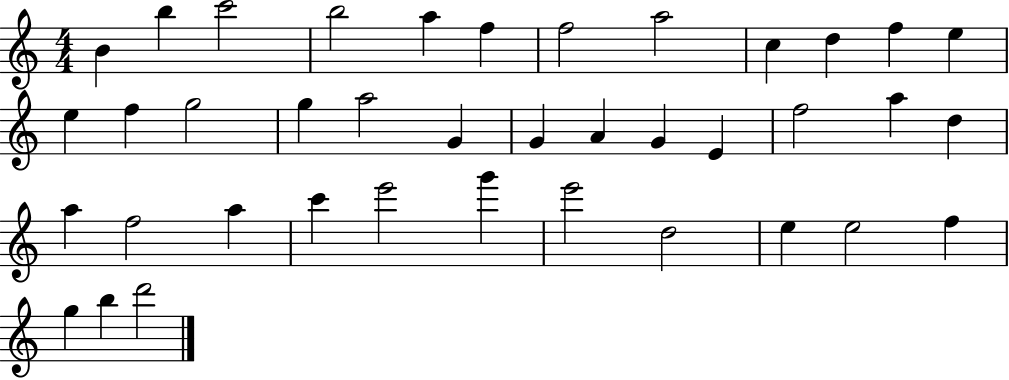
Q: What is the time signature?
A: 4/4